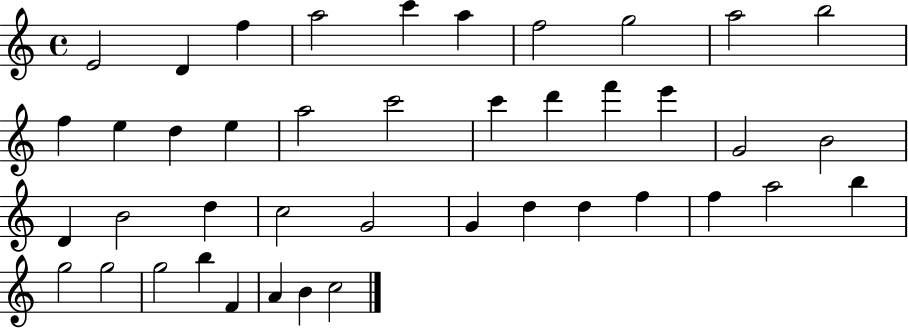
X:1
T:
M:C
L:1/8
K:C
E4 D2 f2 | a4 c'2 a2 | f4 g4 | a4 b4 |
f2 e2 d2 e2 | a4 c'4 | c'2 d'2 f'2 e'2 | G4 B4 |
D2 B4 d2 | c4 G4 | G2 d2 d2 f2 | f2 a4 b2 |
g4 g4 | g4 b2 F2 | A2 B2 c4 |]